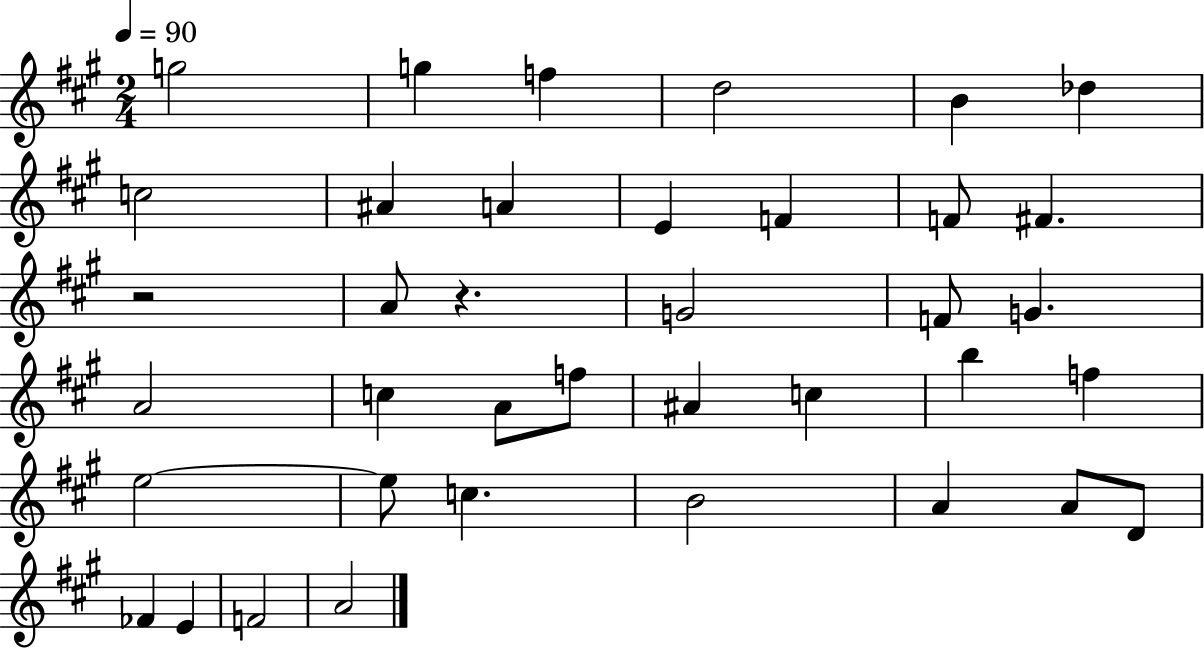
G5/h G5/q F5/q D5/h B4/q Db5/q C5/h A#4/q A4/q E4/q F4/q F4/e F#4/q. R/h A4/e R/q. G4/h F4/e G4/q. A4/h C5/q A4/e F5/e A#4/q C5/q B5/q F5/q E5/h E5/e C5/q. B4/h A4/q A4/e D4/e Fb4/q E4/q F4/h A4/h